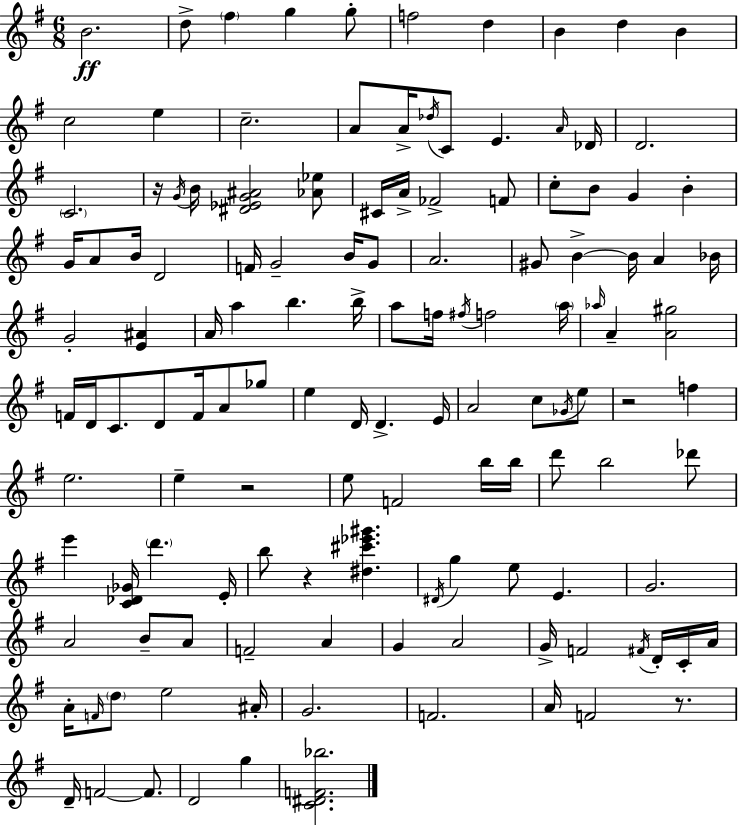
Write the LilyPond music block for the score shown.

{
  \clef treble
  \numericTimeSignature
  \time 6/8
  \key e \minor
  b'2.\ff | d''8-> \parenthesize fis''4 g''4 g''8-. | f''2 d''4 | b'4 d''4 b'4 | \break c''2 e''4 | c''2.-- | a'8 a'16-> \acciaccatura { des''16 } c'8 e'4. \grace { a'16 } des'16 | d'2. | \break \parenthesize c'2. | r16 \acciaccatura { g'16 } b'16 <dis' ees' g' ais'>2 <aes' ees''>8 | cis'16 a'16-> fes'2-> f'8 | c''8-. b'8 g'4 b'4-. | \break g'16 a'8 b'16 d'2 | f'16 g'2-- b'16 g'8 | a'2. | gis'8 b'4->~ b'16 a'4 bes'16 | \break g'2-. <e' ais'>4 | a'16 a''4 b''4. b''16-> | a''8 f''16 \acciaccatura { fis''16 } f''2 \parenthesize a''16 | \grace { aes''16 } a'4-- <a' gis''>2 | \break f'16 d'16 c'8. d'8 f'16 a'8 ges''8 | e''4 d'16 d'4.-> e'16 | a'2 c''8 \acciaccatura { ges'16 } e''8 | r2 f''4 | \break e''2. | e''4-- r2 | e''8 f'2 b''16 b''16 | d'''8 b''2 des'''8 | \break e'''4 <c' des' ges'>16 \parenthesize d'''4. e'16-. | b''8 r4 <dis'' cis''' ees''' gis'''>4. | \acciaccatura { dis'16 } g''4 e''8 e'4. | g'2. | \break a'2 b'8-- a'8 | f'2-- a'4 | g'4 a'2 | g'16-> f'2 \acciaccatura { fis'16 } d'16-. c'16-. a'16 | \break a'16-. \grace { f'16 } \parenthesize d''8 e''2 ais'16-. | g'2. | f'2. | a'16 f'2 r8. | \break d'16-- f'2~ f'8. | d'2 g''4 | <c' dis' f' bes''>2. | \bar "|."
}